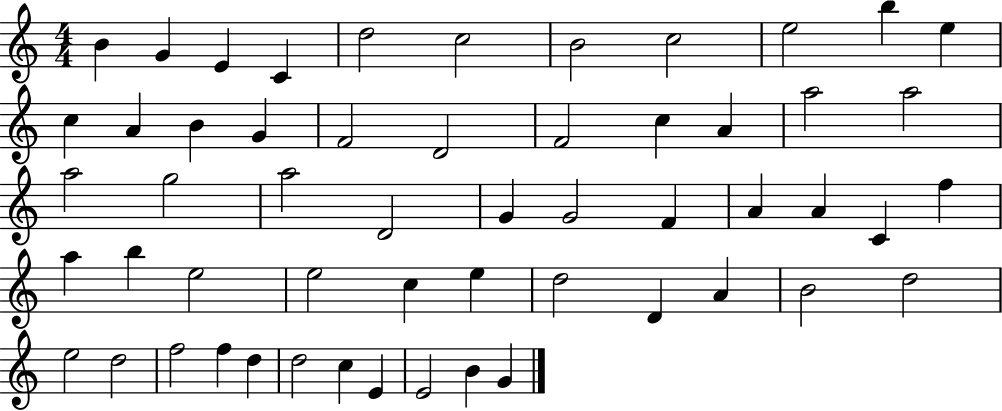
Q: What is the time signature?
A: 4/4